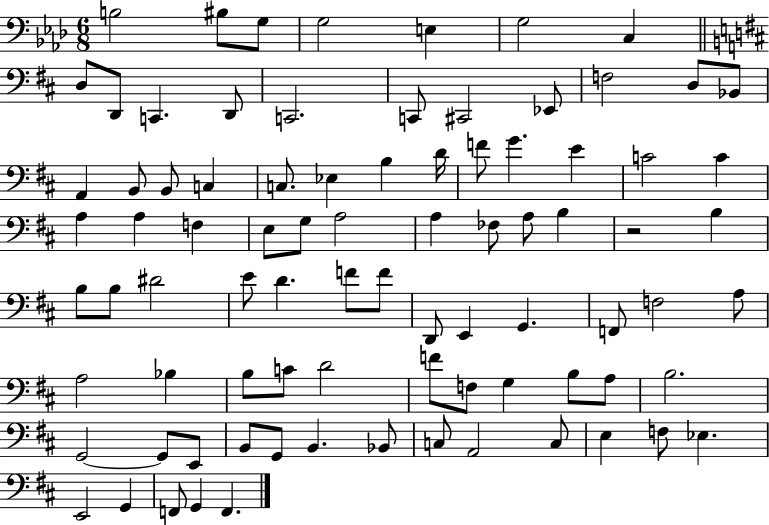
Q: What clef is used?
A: bass